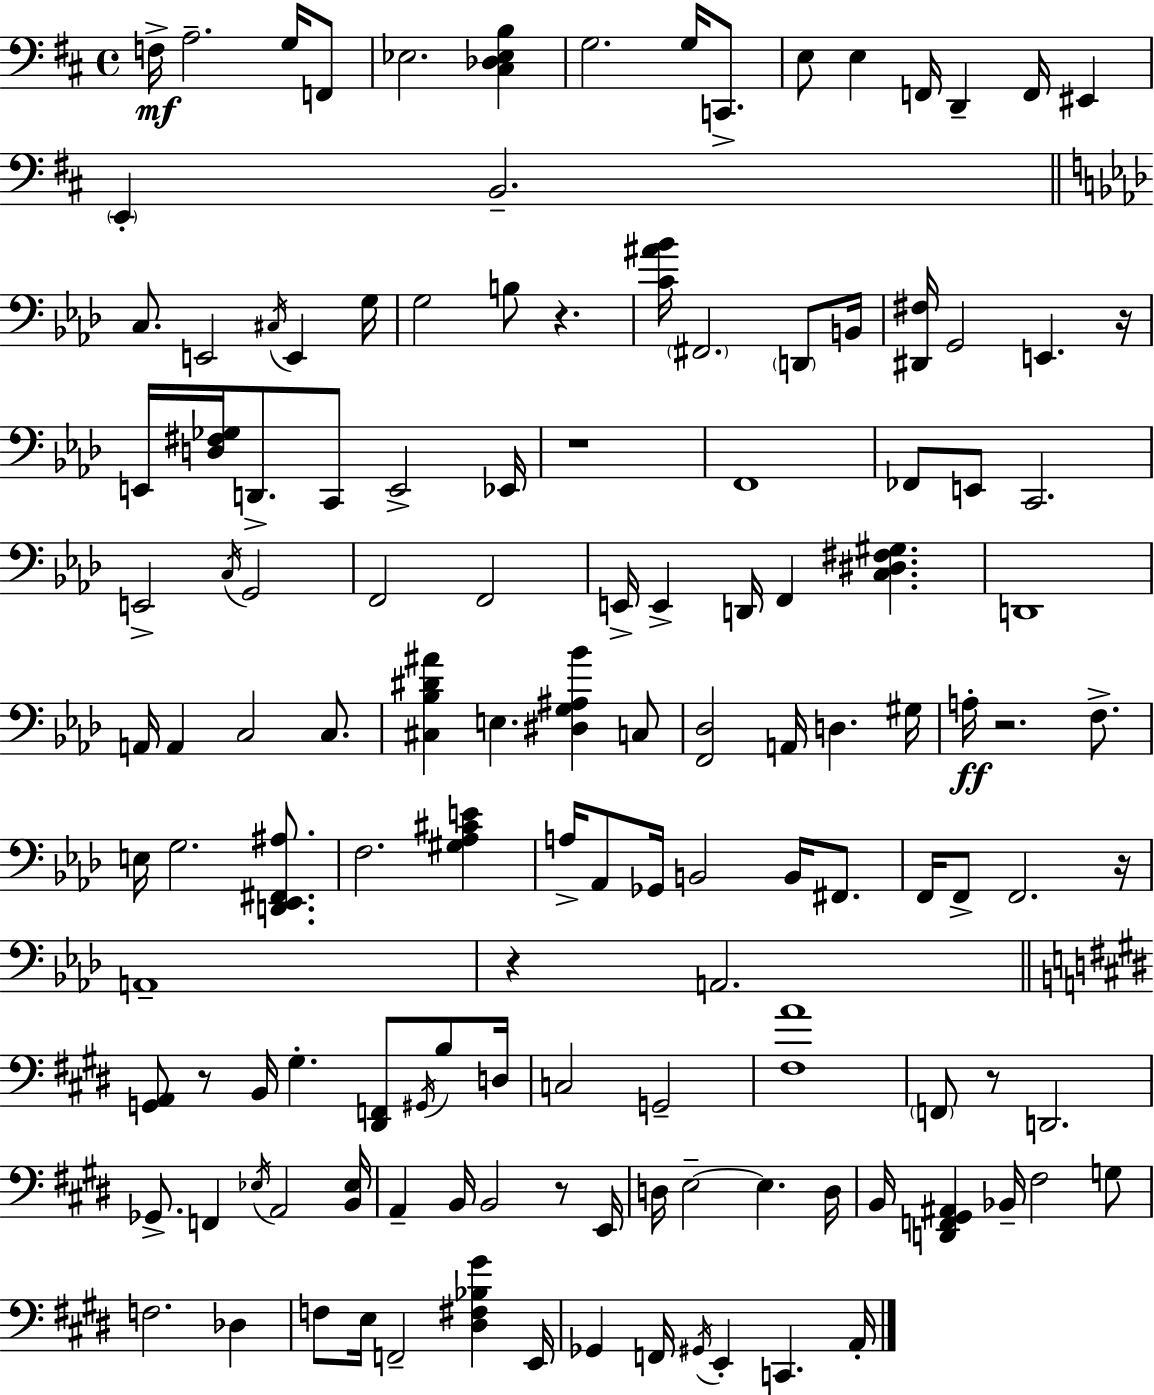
F3/s A3/h. G3/s F2/e Eb3/h. [C#3,Db3,Eb3,B3]/q G3/h. G3/s C2/e. E3/e E3/q F2/s D2/q F2/s E#2/q E2/q B2/h. C3/e. E2/h {C#3/s} E2/q G3/s G3/h B3/e R/q. [C4,A#4,Bb4]/s F#2/h. D2/e B2/s [D#2,F#3]/s G2/h E2/q. R/s E2/s [D3,F#3,Gb3]/s D2/e. C2/e E2/h Eb2/s R/w F2/w Fb2/e E2/e C2/h. E2/h {C3/s} G2/h F2/h F2/h E2/s E2/q D2/s F2/q [C3,D#3,F#3,G#3]/q. D2/w A2/s A2/q C3/h C3/e. [C#3,Bb3,D#4,A#4]/q E3/q. [D#3,G3,A#3,Bb4]/q C3/e [F2,Db3]/h A2/s D3/q. G#3/s A3/s R/h. F3/e. E3/s G3/h. [D2,Eb2,F#2,A#3]/e. F3/h. [G#3,Ab3,C#4,E4]/q A3/s Ab2/e Gb2/s B2/h B2/s F#2/e. F2/s F2/e F2/h. R/s A2/w R/q A2/h. [G2,A2]/e R/e B2/s G#3/q. [D#2,F2]/e {G#2/s} B3/e D3/s C3/h G2/h [F#3,A4]/w F2/e R/e D2/h. Gb2/e. F2/q {Eb3/s} A2/h [B2,Eb3]/s A2/q B2/s B2/h R/e E2/s D3/s E3/h E3/q. D3/s B2/s [D2,F2,G#2,A#2]/q Bb2/s F#3/h G3/e F3/h. Db3/q F3/e E3/s F2/h [D#3,F#3,Bb3,G#4]/q E2/s Gb2/q F2/s {G#2/s} E2/q C2/q. A2/s